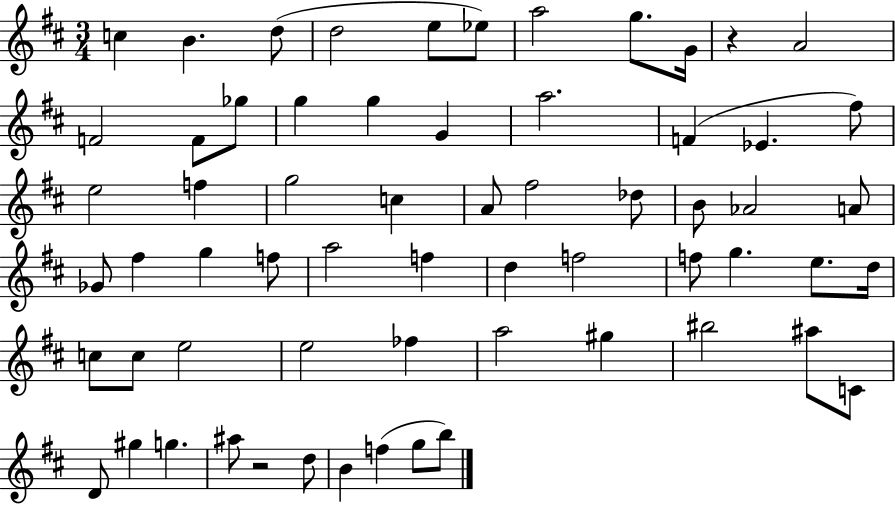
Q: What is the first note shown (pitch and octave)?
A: C5